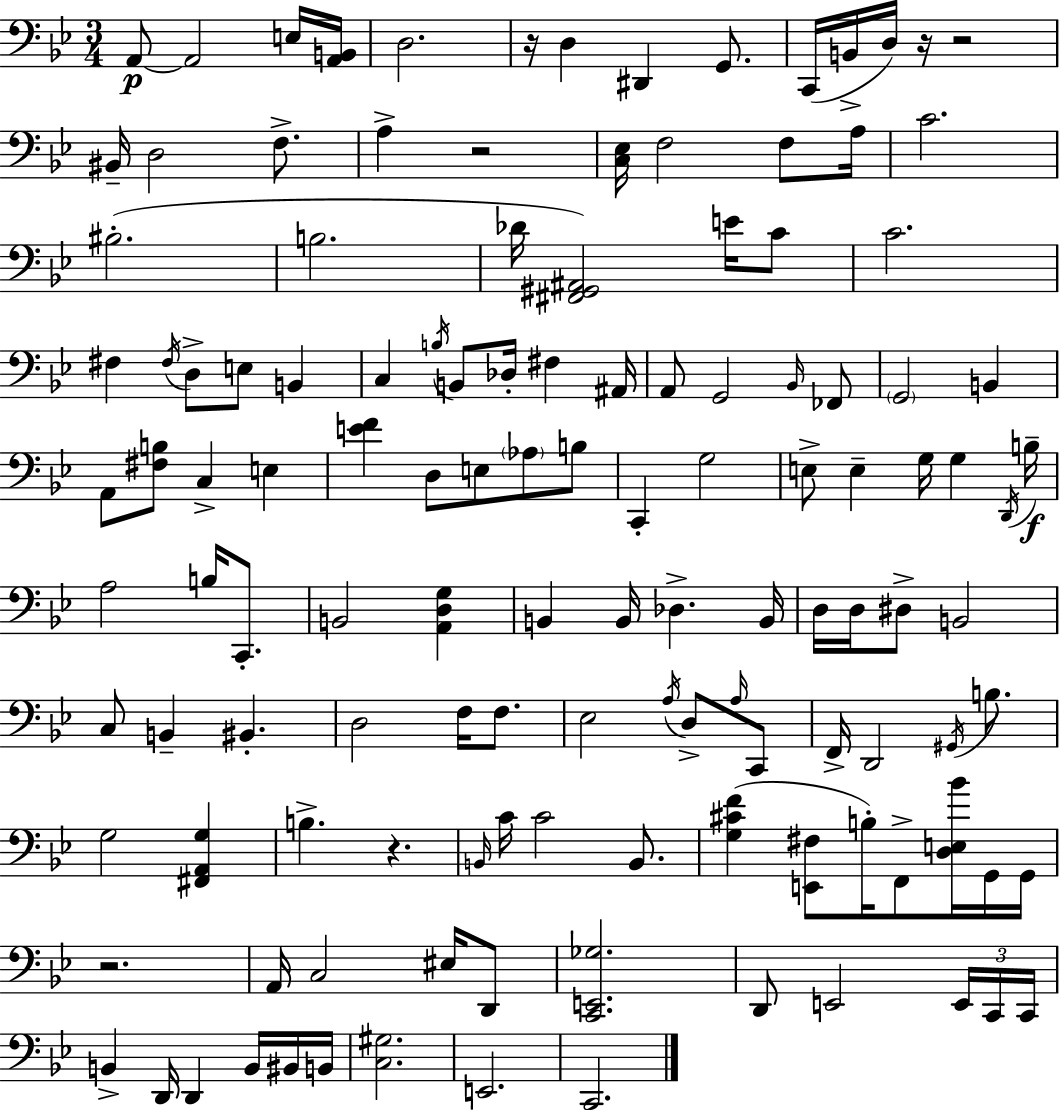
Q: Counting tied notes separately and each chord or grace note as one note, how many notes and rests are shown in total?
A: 128